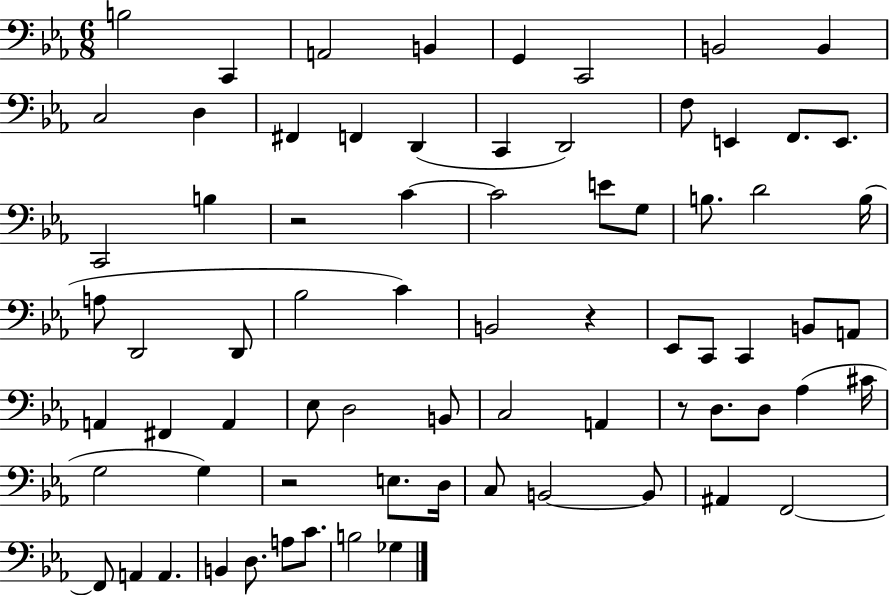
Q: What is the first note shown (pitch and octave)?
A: B3